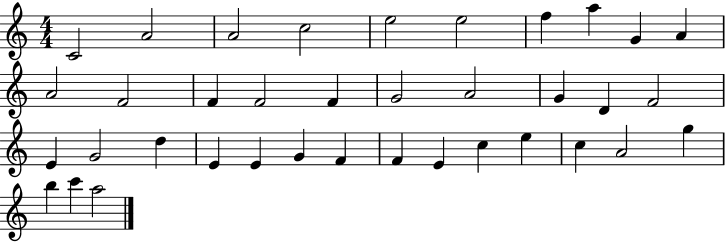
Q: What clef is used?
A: treble